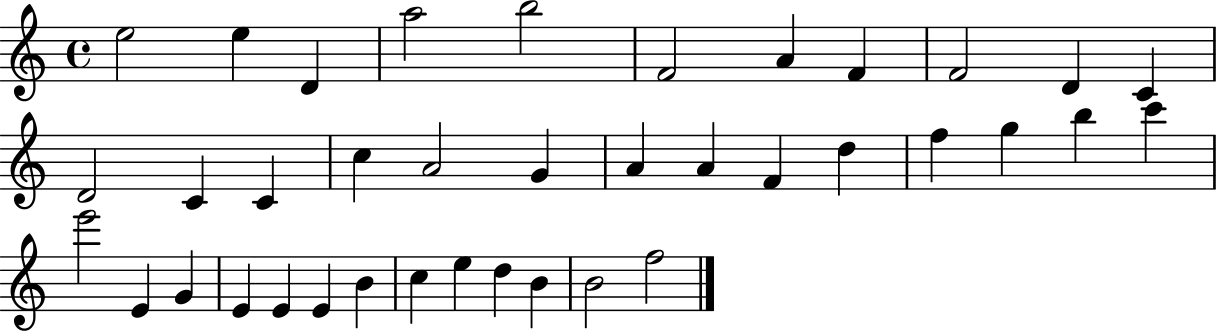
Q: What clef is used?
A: treble